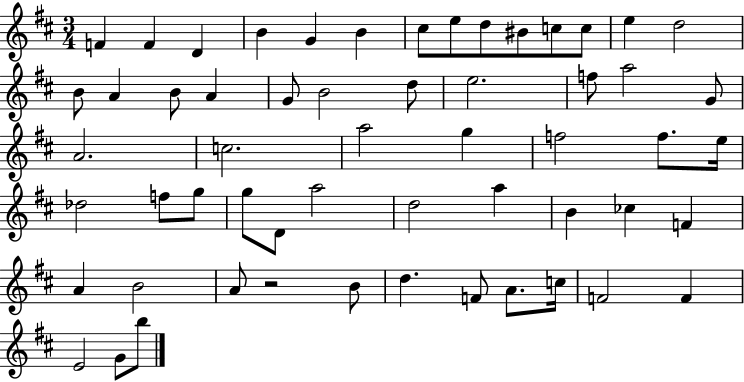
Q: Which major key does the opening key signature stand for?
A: D major